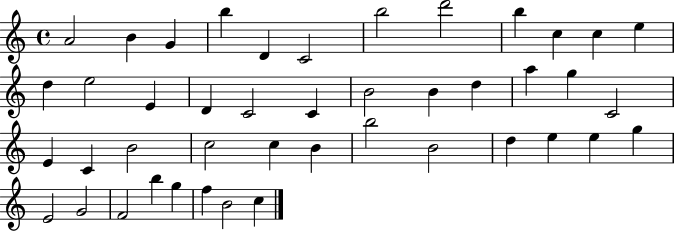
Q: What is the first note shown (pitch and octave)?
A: A4